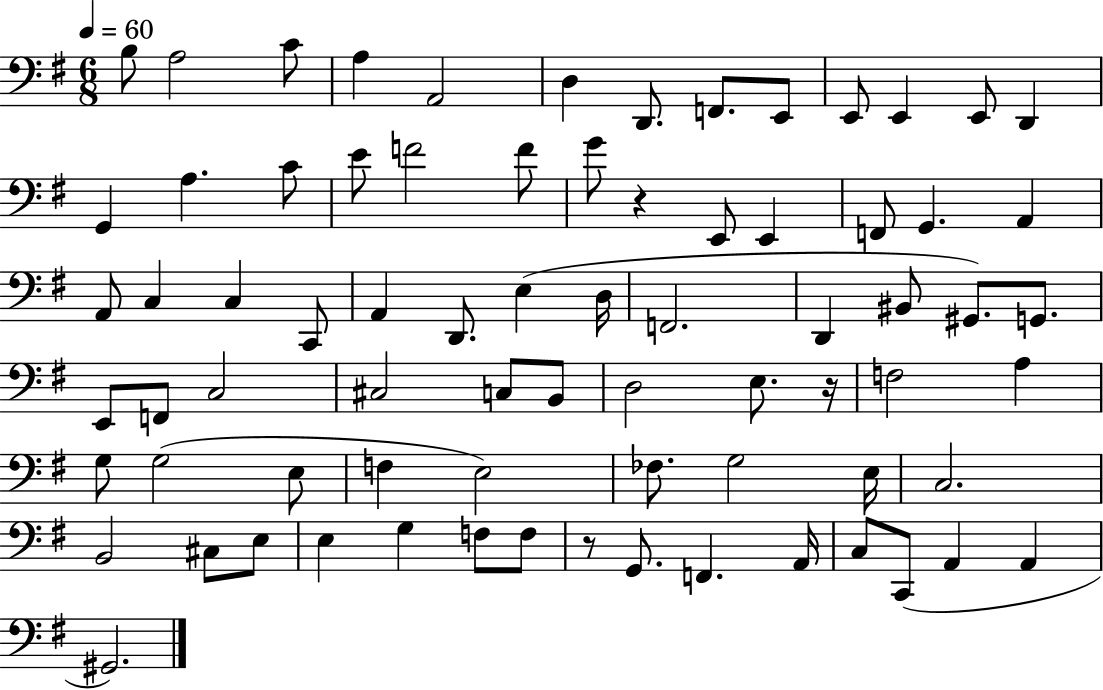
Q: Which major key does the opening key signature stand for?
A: G major